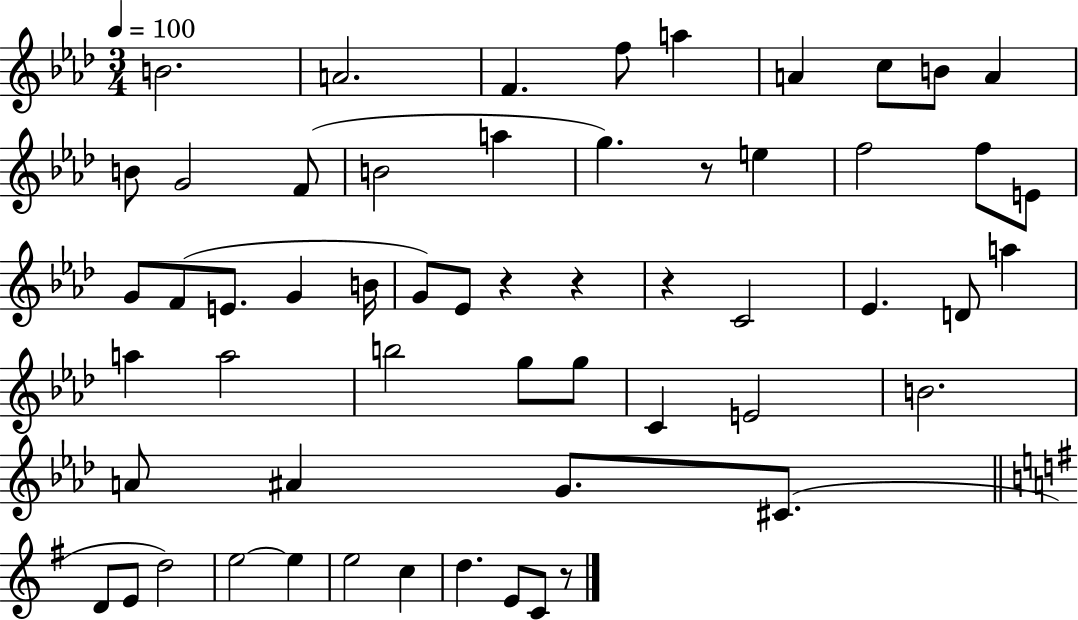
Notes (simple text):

B4/h. A4/h. F4/q. F5/e A5/q A4/q C5/e B4/e A4/q B4/e G4/h F4/e B4/h A5/q G5/q. R/e E5/q F5/h F5/e E4/e G4/e F4/e E4/e. G4/q B4/s G4/e Eb4/e R/q R/q R/q C4/h Eb4/q. D4/e A5/q A5/q A5/h B5/h G5/e G5/e C4/q E4/h B4/h. A4/e A#4/q G4/e. C#4/e. D4/e E4/e D5/h E5/h E5/q E5/h C5/q D5/q. E4/e C4/e R/e